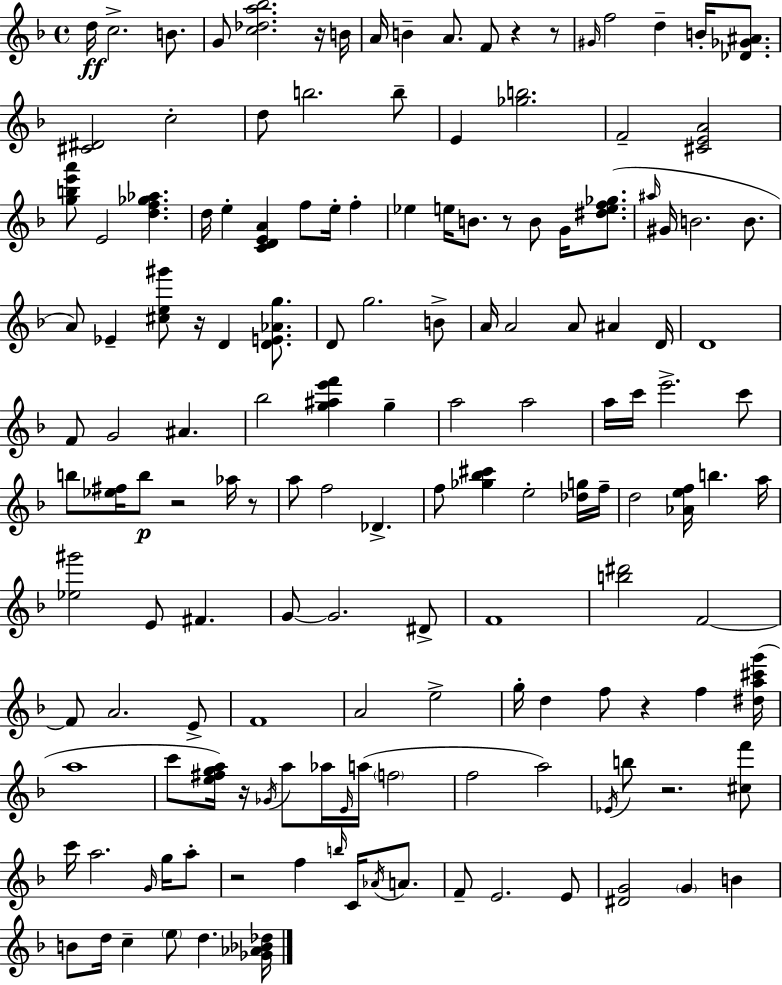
{
  \clef treble
  \time 4/4
  \defaultTimeSignature
  \key d \minor
  d''16\ff c''2.-> b'8. | g'8 <c'' des'' a'' bes''>2. r16 b'16 | a'16 b'4-- a'8. f'8 r4 r8 | \grace { gis'16 } f''2 d''4-- b'16-. <des' ges' ais'>8. | \break <cis' dis'>2 c''2-. | d''8 b''2. b''8-- | e'4 <ges'' b''>2. | f'2-- <cis' e' a'>2 | \break <g'' b'' e''' a'''>8 e'2 <d'' f'' ges'' aes''>4. | d''16 e''4-. <c' d' e' a'>4 f''8 e''16-. f''4-. | ees''4 e''16 b'8. r8 b'8 g'16 <dis'' e'' f'' ges''>8.( | \grace { ais''16 } gis'16 b'2. b'8. | \break a'8) ees'4-- <cis'' e'' gis'''>8 r16 d'4 <d' e' aes' g''>8. | d'8 g''2. b'8-> | a'16 a'2 a'8 ais'4 d'16 | d'1 | \break f'8 g'2 ais'4. | bes''2 <g'' ais'' e''' f'''>4 g''4-- | a''2 a''2 | a''16 c'''16 e'''2.-> c'''8 | \break b''8 <ees'' fis''>16 b''8\p r2 aes''16 r8 | a''8 f''2 des'4.-> | f''8 <ges'' bes'' cis'''>4 e''2-. <des'' g''>16 f''16-- | d''2 <aes' e'' f''>16 b''4. a''16 | \break <ees'' gis'''>2 e'8 fis'4. | g'8~ g'2. dis'8-> | f'1 | <b'' dis'''>2 f'2~ | \break f'8 a'2. e'8-> | f'1 | a'2 e''2-> | g''16-. d''4 f''8 r4 f''4 <dis'' a'' cis''' g'''>16( | \break a''1 | c'''8 <e'' fis'' g'' a''>16) r16 \acciaccatura { ges'16 } a''8 aes''16 \grace { e'16 }( a''16 \parenthesize f''2 | f''2 a''2) | \acciaccatura { ees'16 } b''8 r2. <cis'' f'''>8 | \break c'''16 a''2. \grace { g'16 } g''16 a''8-. | r2 f''4 \grace { b''16 } c'16 \acciaccatura { aes'16 } a'8. | f'8-- e'2. e'8 | <dis' g'>2 \parenthesize g'4 b'4 | \break b'8 d''16 c''4-- \parenthesize e''8 d''4. <ges' aes' bes' des''>16 | \bar "|."
}